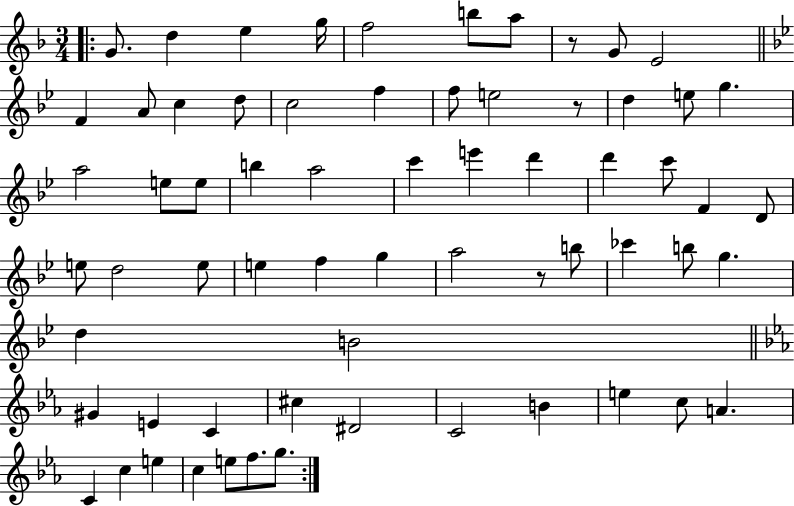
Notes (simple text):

G4/e. D5/q E5/q G5/s F5/h B5/e A5/e R/e G4/e E4/h F4/q A4/e C5/q D5/e C5/h F5/q F5/e E5/h R/e D5/q E5/e G5/q. A5/h E5/e E5/e B5/q A5/h C6/q E6/q D6/q D6/q C6/e F4/q D4/e E5/e D5/h E5/e E5/q F5/q G5/q A5/h R/e B5/e Cb6/q B5/e G5/q. D5/q B4/h G#4/q E4/q C4/q C#5/q D#4/h C4/h B4/q E5/q C5/e A4/q. C4/q C5/q E5/q C5/q E5/e F5/e. G5/e.